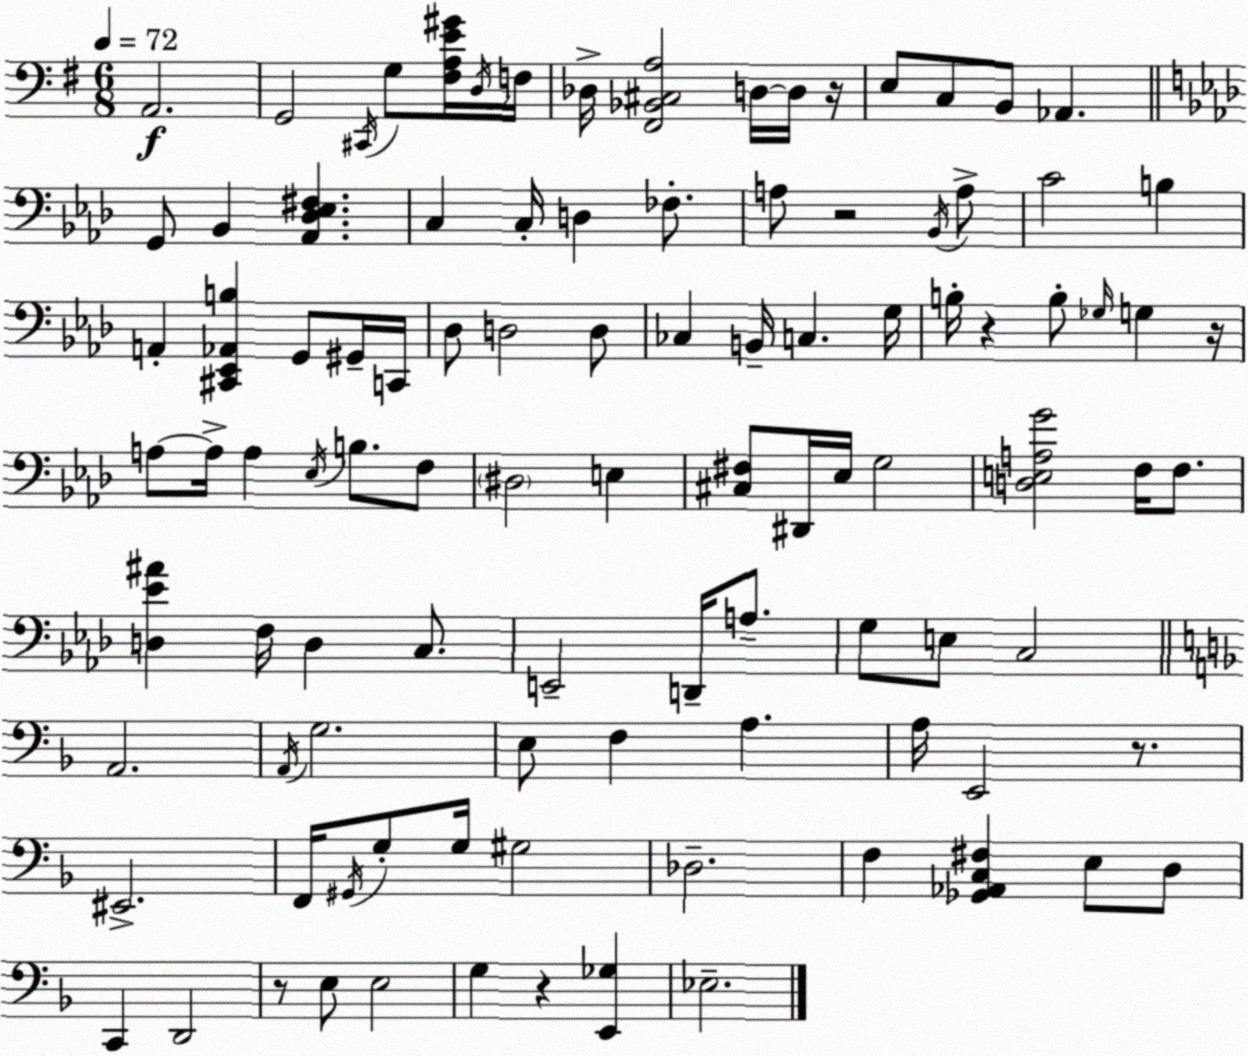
X:1
T:
M:6/8
L:1/8
Q:1/4=72
K:G clef=bass
!f!A,,6 | G,,4 {/^C,,/2} G, [F,A,E^G]/2 {/D,/2} =F,/2 | !accent!_D,/2 [F,,_B,,^C,A,]4 =D,/2- =D,/2 z/2 | E, C, B,, _A,,3 ||
K:Ab clef=bass
G,, B,,2 [A,,D,E,^F,]3 | C,2 .C,/2 =D,2 ._F,3/2 | =A, z4 {/B,,/2} !accent!=A, | C4 =B,2 |
.=A,,2 [^C,,E,,_A,,=B,]2 G,, !tenuto!^G,,/2 =C,,/2 | D, =D,4 =D, | _C,2 !tenuto!=B,,/2 =C,3 G,/2 | .=B,/2 z2 .=B, {_G,/2} =G,2 z/2 |
=A,- !accent!=A,/2 =A,2 {/E,/2} =B,3/2 F, | ^D,4 =E,2 | [^C,^F,] ^D,,/2 E,/2 G,4 | [=D,=E,=A,G]4 F,/2 F,3/2 |
[=D,E^A]2 F,/2 =D,2 C,3/2 | !tenuto!=E,,4 !tenuto!=D,,/2 !tenuto!=A,3/2 | G, =E, C,4 ||
K:Dm clef=bass
A,,6 | {/A,,/2} G,6 | E, F,2 A,3 | A,/2 E,,4 z3/2 |
!accent!^E,,6 | F,,/2 {/^G,,/2} .=G, =G,/2 ^G,4 | !tenuto!_D,6 | F,2 [_G,,_A,,C,^F,]2 E, D, |
C,,2 D,,4 | z E, E,4 | G,2 z2 [E,,_G,]2 | !tenuto!_E,6 |]